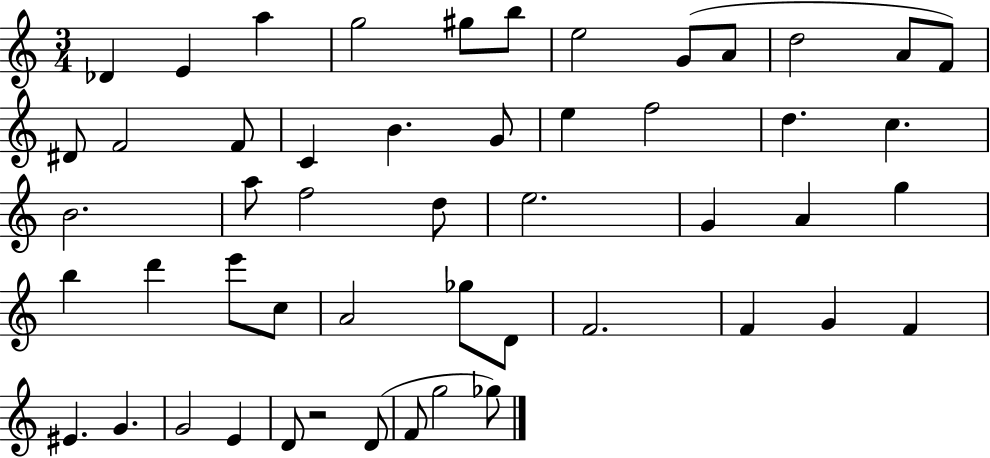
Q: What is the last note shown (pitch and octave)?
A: Gb5